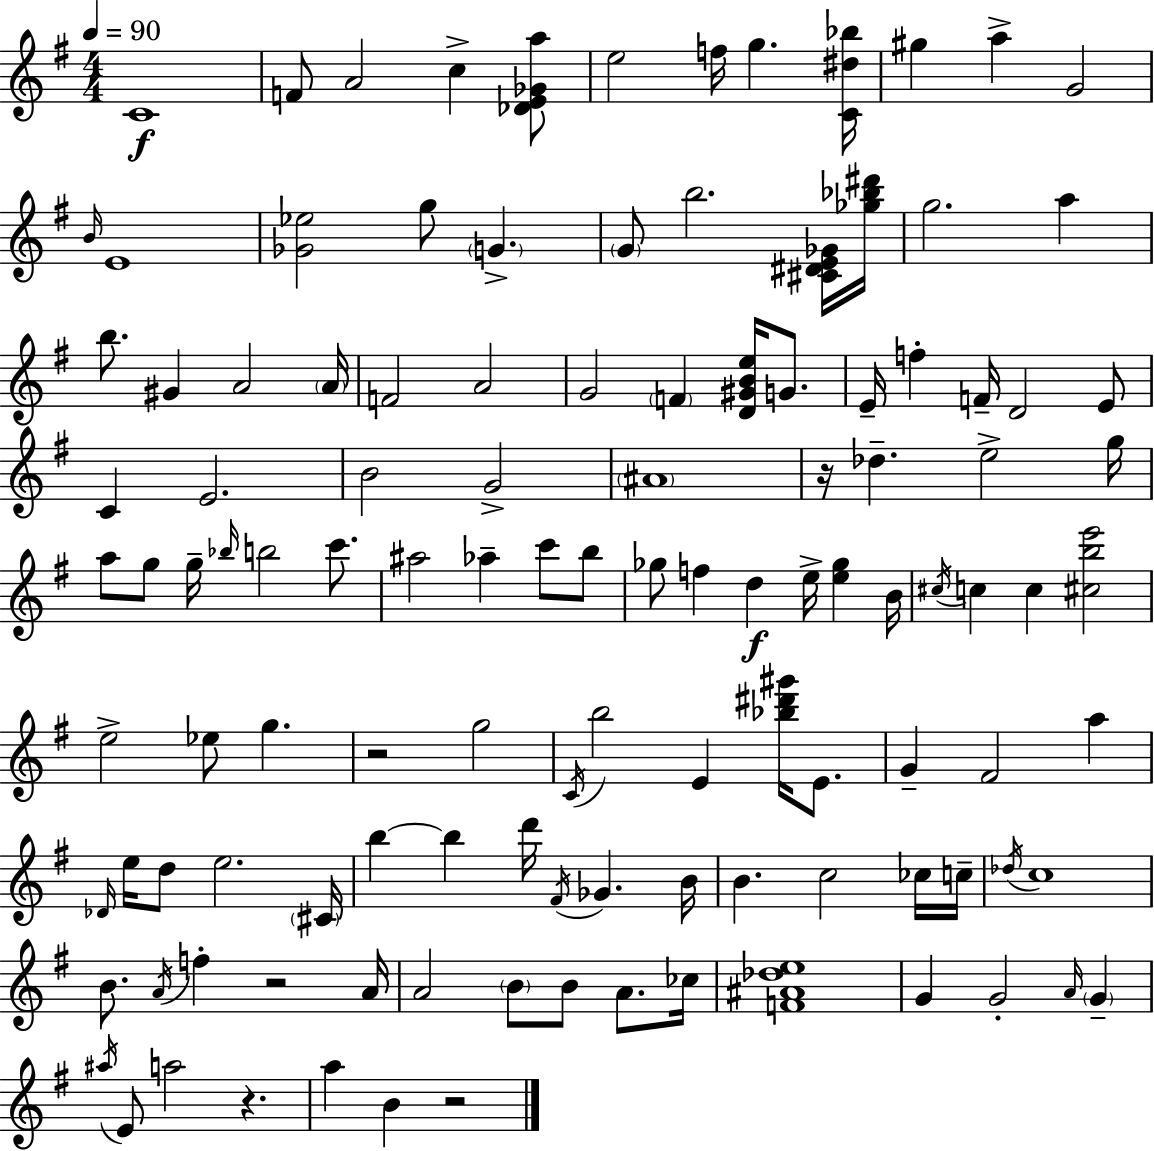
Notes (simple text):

C4/w F4/e A4/h C5/q [Db4,E4,Gb4,A5]/e E5/h F5/s G5/q. [C4,D#5,Bb5]/s G#5/q A5/q G4/h {B4/s} E4/w [Gb4,Eb5]/h G5/e G4/q. G4/e B5/h. [C#4,D#4,E4,Gb4]/s [Gb5,Bb5,D#6]/s G5/h. A5/q B5/e. G#4/q A4/h A4/s F4/h A4/h G4/h F4/q [D4,G#4,B4,E5]/s G4/e. E4/s F5/q F4/s D4/h E4/e C4/q E4/h. B4/h G4/h A#4/w R/s Db5/q. E5/h G5/s A5/e G5/e G5/s {Bb5/s} B5/h C6/e. A#5/h Ab5/q C6/e B5/e Gb5/e F5/q D5/q E5/s [E5,Gb5]/q B4/s {C#5/s} C5/q C5/q [C#5,B5,E6]/h E5/h Eb5/e G5/q. R/h G5/h {C4/s} B5/h E4/q [Bb5,D#6,G#6]/s E4/e. G4/q F#4/h A5/q {Db4/s} E5/s D5/e E5/h. C#4/s B5/q B5/q D6/s {F#4/s} Gb4/q. B4/s B4/q. C5/h Cb5/s C5/s {Db5/s} C5/w B4/e. {A4/s} F5/q R/h A4/s A4/h B4/e B4/e A4/e. Cb5/s [F4,A#4,Db5,E5]/w G4/q G4/h {A4/s} G4/q {A#5/s} E4/e A5/h R/q. A5/q B4/q R/h